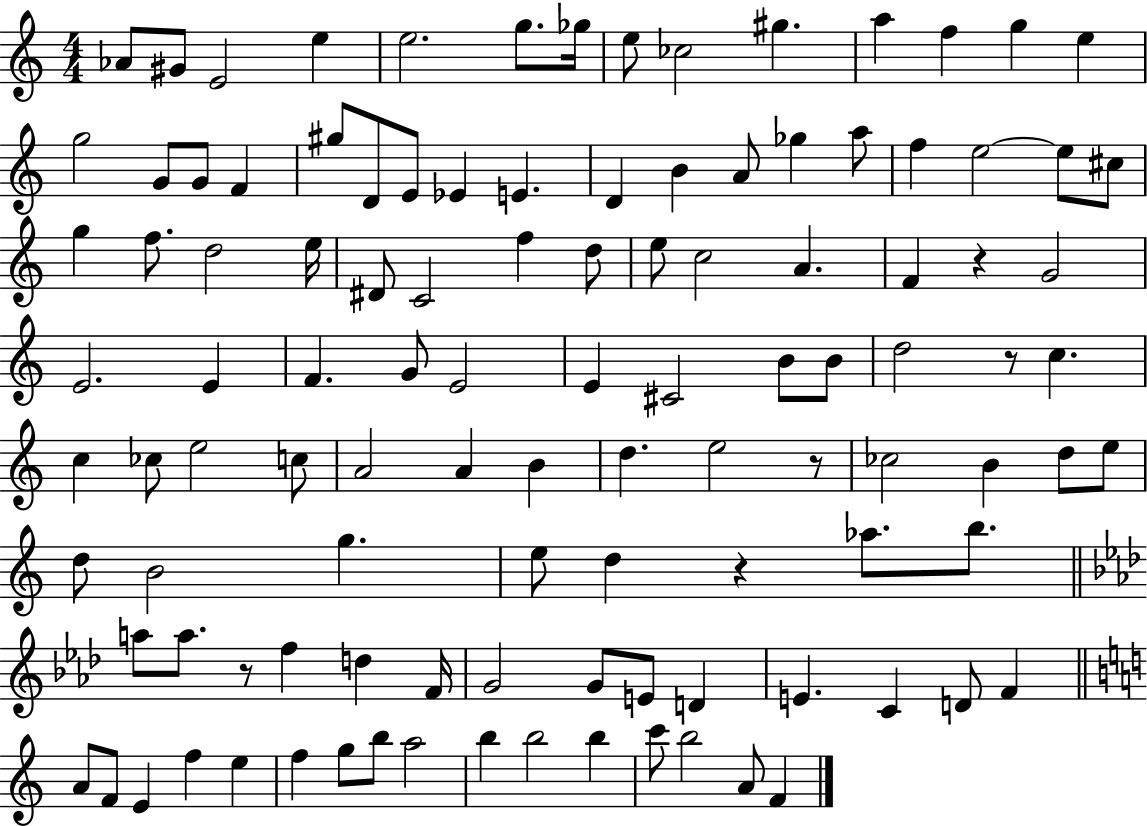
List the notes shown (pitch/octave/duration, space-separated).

Ab4/e G#4/e E4/h E5/q E5/h. G5/e. Gb5/s E5/e Cb5/h G#5/q. A5/q F5/q G5/q E5/q G5/h G4/e G4/e F4/q G#5/e D4/e E4/e Eb4/q E4/q. D4/q B4/q A4/e Gb5/q A5/e F5/q E5/h E5/e C#5/e G5/q F5/e. D5/h E5/s D#4/e C4/h F5/q D5/e E5/e C5/h A4/q. F4/q R/q G4/h E4/h. E4/q F4/q. G4/e E4/h E4/q C#4/h B4/e B4/e D5/h R/e C5/q. C5/q Cb5/e E5/h C5/e A4/h A4/q B4/q D5/q. E5/h R/e Cb5/h B4/q D5/e E5/e D5/e B4/h G5/q. E5/e D5/q R/q Ab5/e. B5/e. A5/e A5/e. R/e F5/q D5/q F4/s G4/h G4/e E4/e D4/q E4/q. C4/q D4/e F4/q A4/e F4/e E4/q F5/q E5/q F5/q G5/e B5/e A5/h B5/q B5/h B5/q C6/e B5/h A4/e F4/q